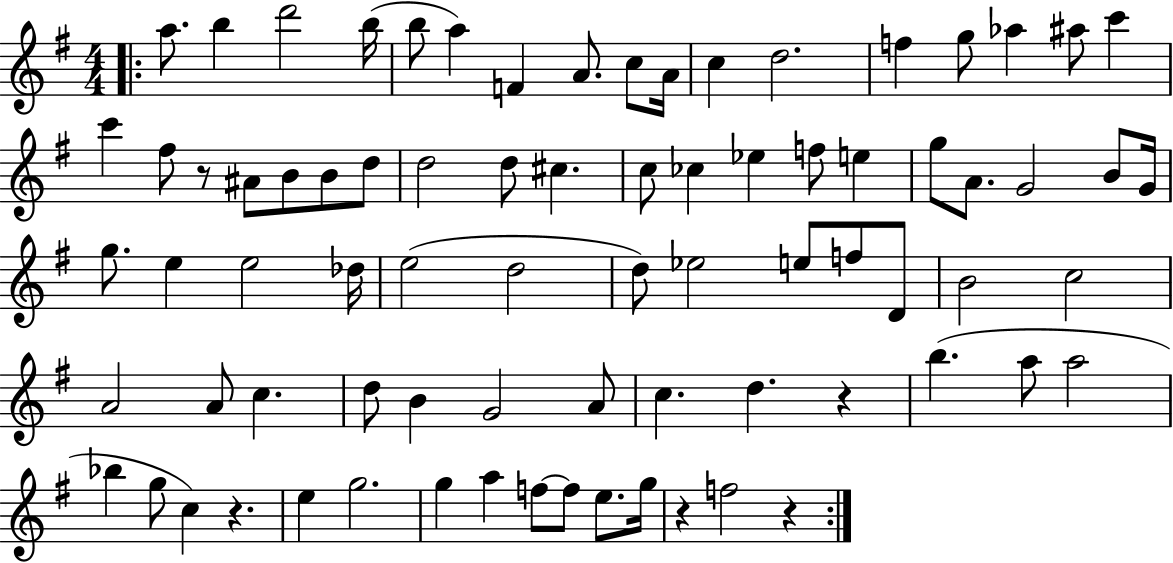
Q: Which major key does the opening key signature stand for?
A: G major